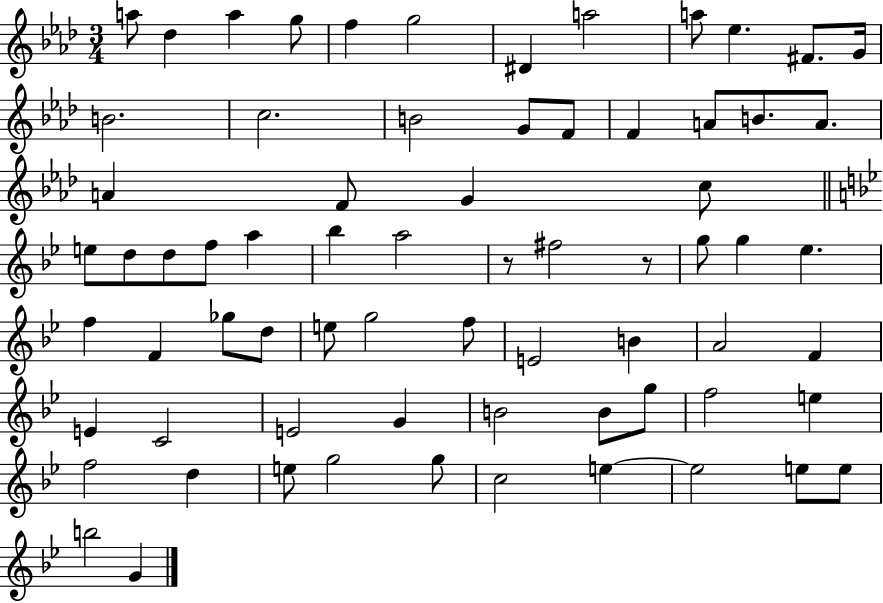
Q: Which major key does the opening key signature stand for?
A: Ab major